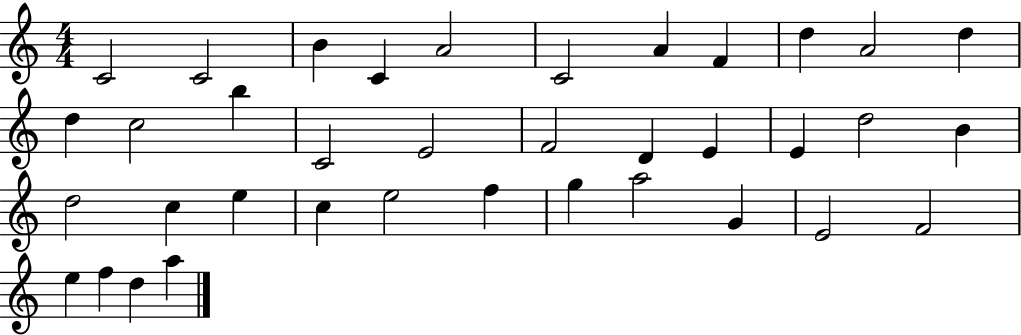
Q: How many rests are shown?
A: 0